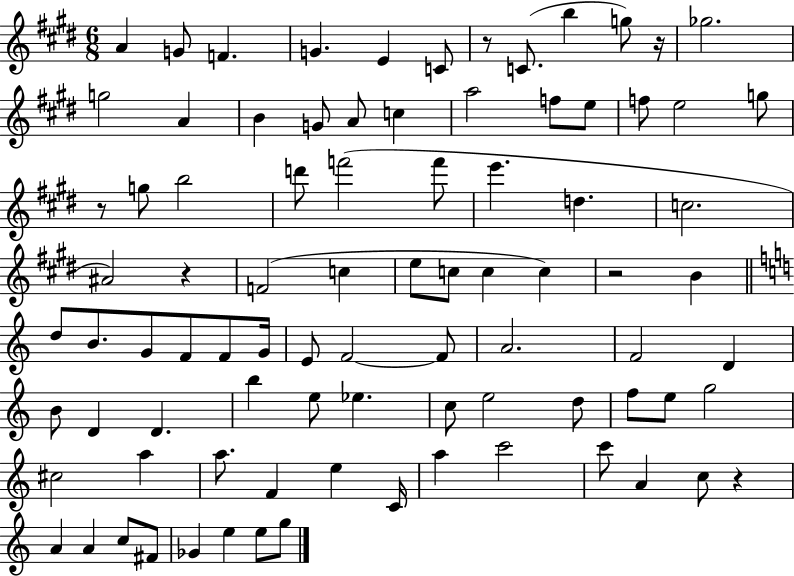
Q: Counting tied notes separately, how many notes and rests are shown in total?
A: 87